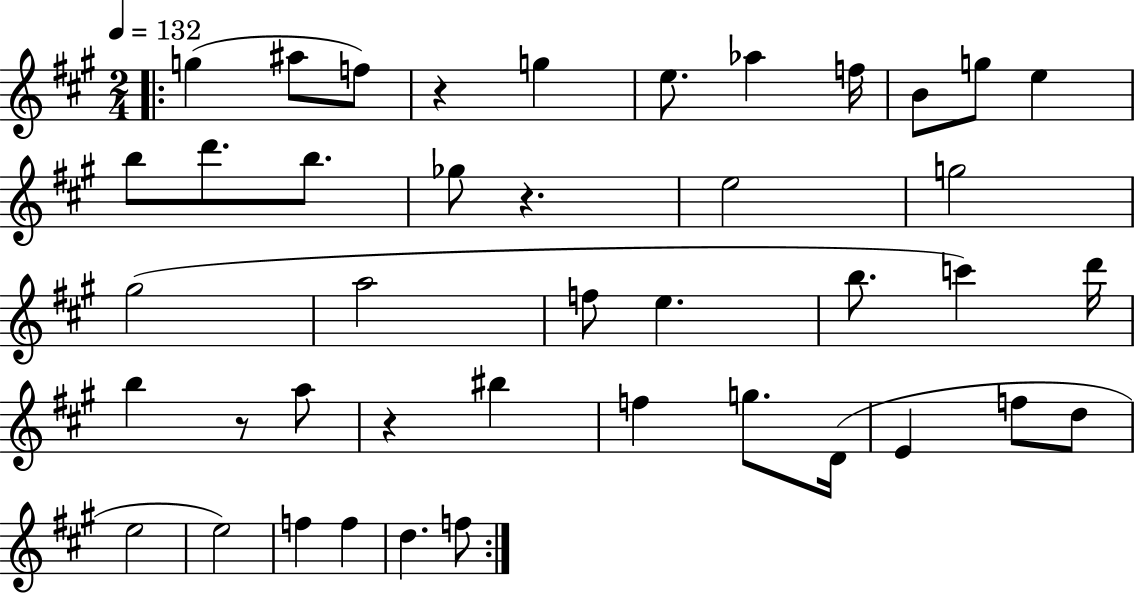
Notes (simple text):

G5/q A#5/e F5/e R/q G5/q E5/e. Ab5/q F5/s B4/e G5/e E5/q B5/e D6/e. B5/e. Gb5/e R/q. E5/h G5/h G#5/h A5/h F5/e E5/q. B5/e. C6/q D6/s B5/q R/e A5/e R/q B#5/q F5/q G5/e. D4/s E4/q F5/e D5/e E5/h E5/h F5/q F5/q D5/q. F5/e